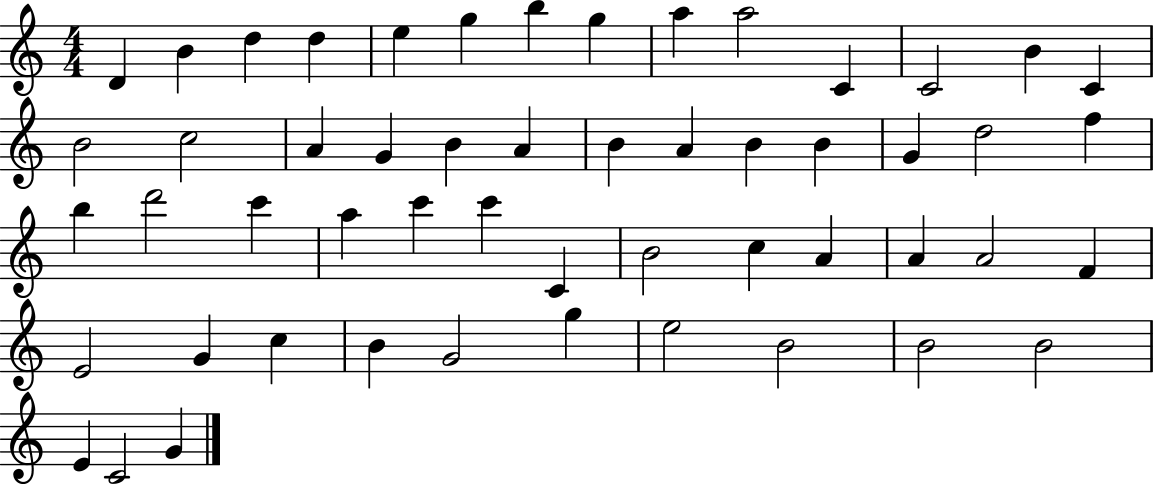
D4/q B4/q D5/q D5/q E5/q G5/q B5/q G5/q A5/q A5/h C4/q C4/h B4/q C4/q B4/h C5/h A4/q G4/q B4/q A4/q B4/q A4/q B4/q B4/q G4/q D5/h F5/q B5/q D6/h C6/q A5/q C6/q C6/q C4/q B4/h C5/q A4/q A4/q A4/h F4/q E4/h G4/q C5/q B4/q G4/h G5/q E5/h B4/h B4/h B4/h E4/q C4/h G4/q